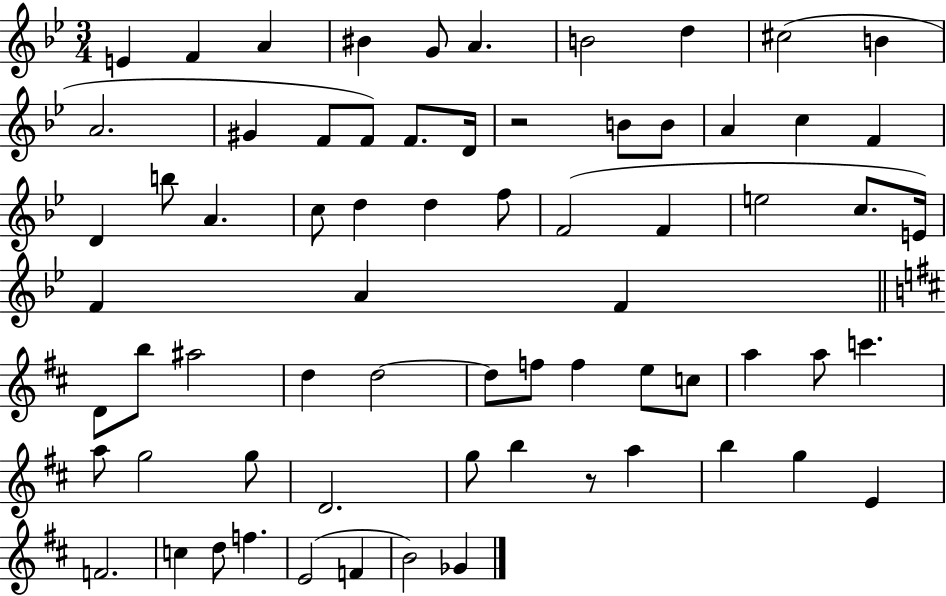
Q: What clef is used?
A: treble